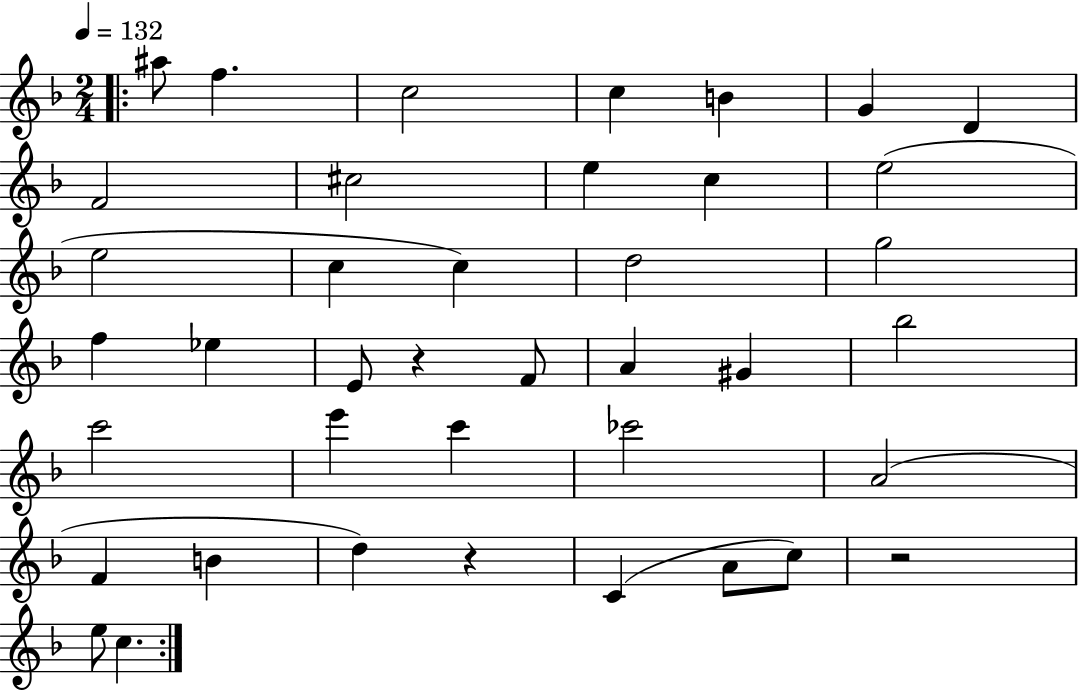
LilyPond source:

{
  \clef treble
  \numericTimeSignature
  \time 2/4
  \key f \major
  \tempo 4 = 132
  \repeat volta 2 { \bar ".|:" ais''8 f''4. | c''2 | c''4 b'4 | g'4 d'4 | \break f'2 | cis''2 | e''4 c''4 | e''2( | \break e''2 | c''4 c''4) | d''2 | g''2 | \break f''4 ees''4 | e'8 r4 f'8 | a'4 gis'4 | bes''2 | \break c'''2 | e'''4 c'''4 | ces'''2 | a'2( | \break f'4 b'4 | d''4) r4 | c'4( a'8 c''8) | r2 | \break e''8 c''4. | }
}